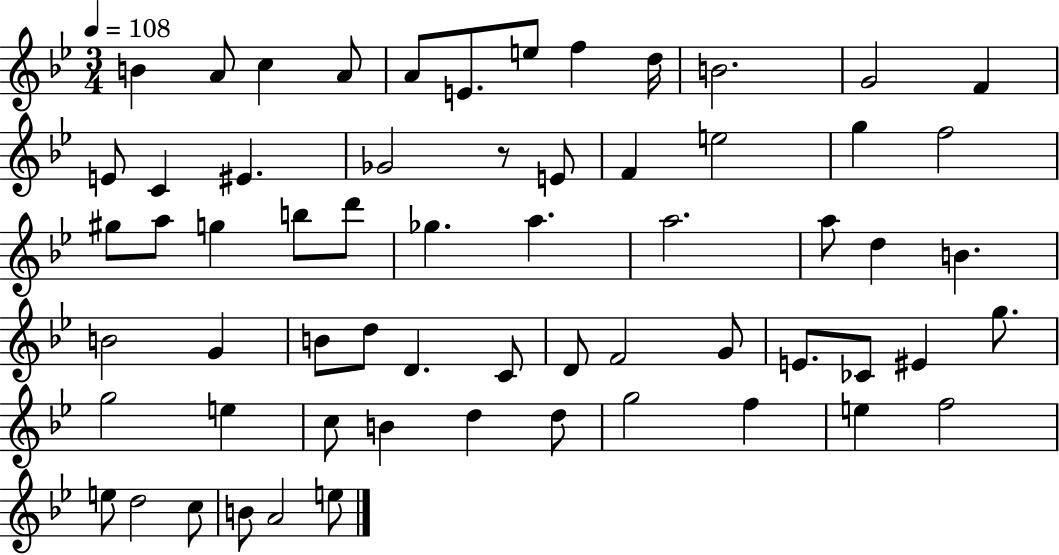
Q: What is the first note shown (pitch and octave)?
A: B4